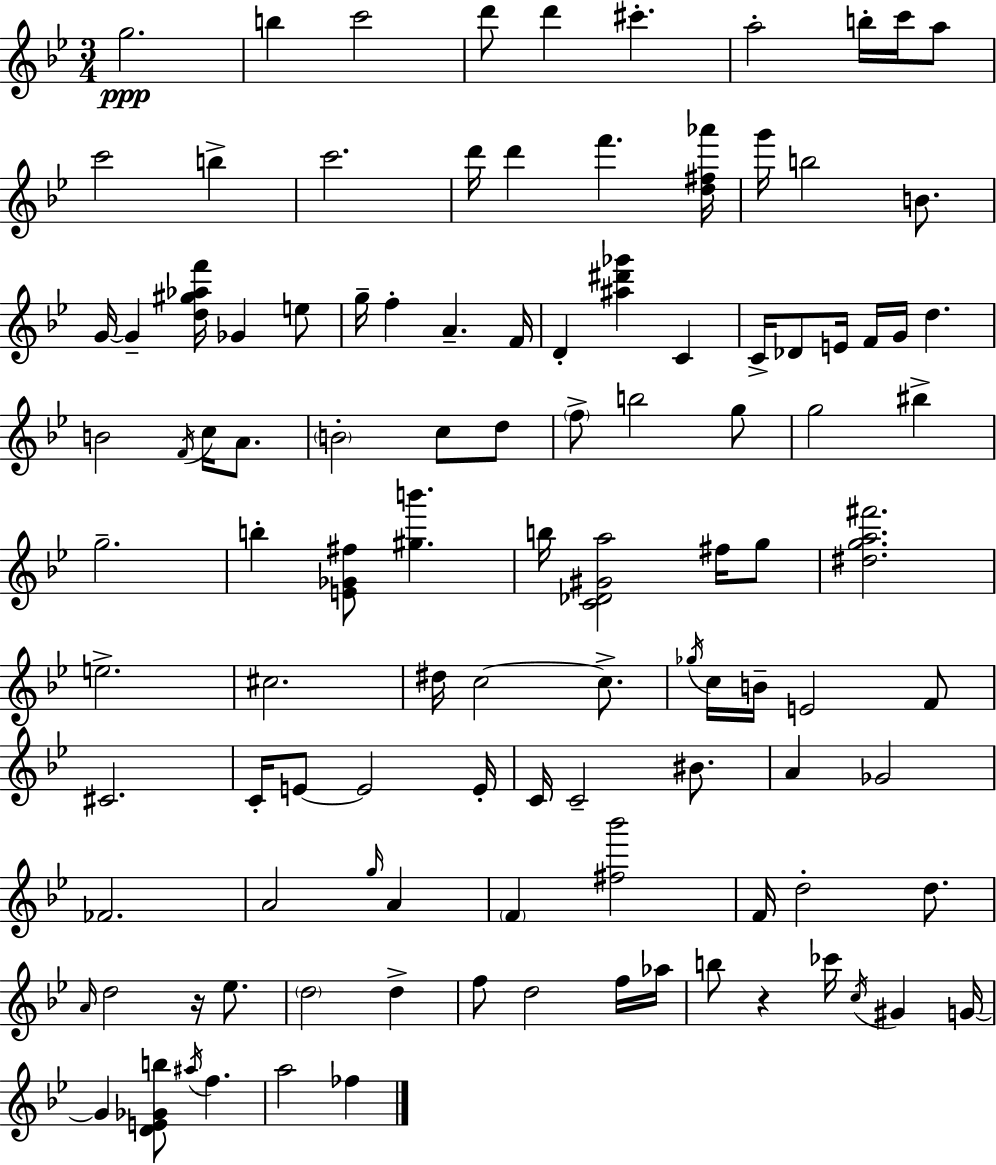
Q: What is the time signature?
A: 3/4